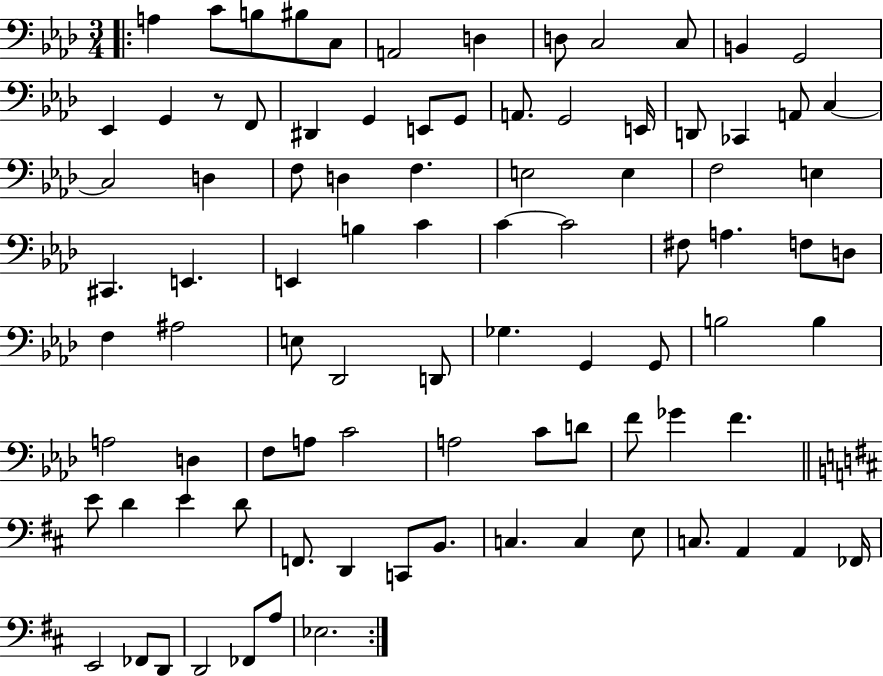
X:1
T:
M:3/4
L:1/8
K:Ab clef=bass
|: =A,2 C =B, ^B, C, | =A,,4 =D,2 | =D, C,4 C, | =B,,2 G,,4 |
E,,2 G,,2 z F,, | ^D,,2 G,,2 =E,, G,, | =A,,3/2 G,,4 =E,,/2 | =D,, _C,,2 =A,, =C,2- |
C,4 =D,2 | F, =D,2 F,3 | =E,4 =E,2 | F,4 =E,2 |
^C,,3 =E,,3 | =E,,2 =B,2 C2 | C2- C4 | ^F, =A,3 =F, =D, |
F,2 ^A,4 | =E, D,,4 =D,, | _G,3 =G,,2 =G,, | =B,4 =B,2 |
=A,4 =D,2 | F, =A, C4 | =A,4 C =D | F _G2 F3 ||
K:D clef=bass
E D2 E2 D | =F,,3/2 D,,2 =C,, B,,3/2 | =C,3 =C,2 E, | =C,3/2 A,,2 A,,2 _F,,/2 |
E,,4 _F,, D,, | D,,4 _F,, A, | _E,6 :|